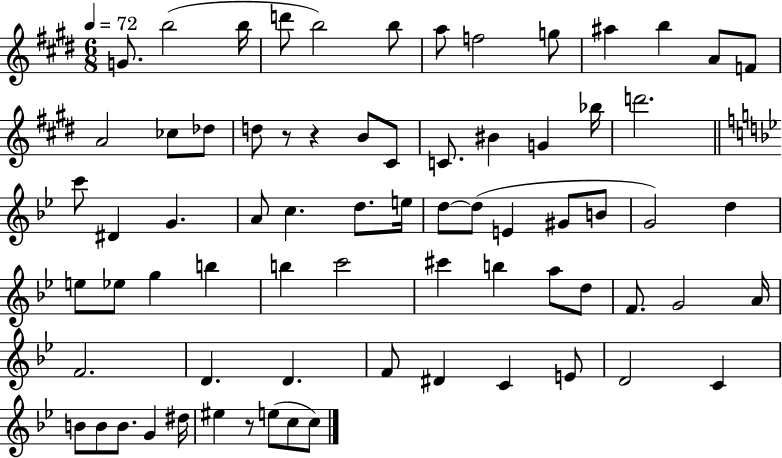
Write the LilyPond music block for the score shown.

{
  \clef treble
  \numericTimeSignature
  \time 6/8
  \key e \major
  \tempo 4 = 72
  g'8. b''2( b''16 | d'''8 b''2) b''8 | a''8 f''2 g''8 | ais''4 b''4 a'8 f'8 | \break a'2 ces''8 des''8 | d''8 r8 r4 b'8 cis'8 | c'8. bis'4 g'4 bes''16 | d'''2. | \break \bar "||" \break \key g \minor c'''8 dis'4 g'4. | a'8 c''4. d''8. e''16 | d''8~ d''8( e'4 gis'8 b'8 | g'2) d''4 | \break e''8 ees''8 g''4 b''4 | b''4 c'''2 | cis'''4 b''4 a''8 d''8 | f'8. g'2 a'16 | \break f'2. | d'4. d'4. | f'8 dis'4 c'4 e'8 | d'2 c'4 | \break b'8 b'8 b'8. g'4 dis''16 | eis''4 r8 e''8( c''8 c''8) | \bar "|."
}